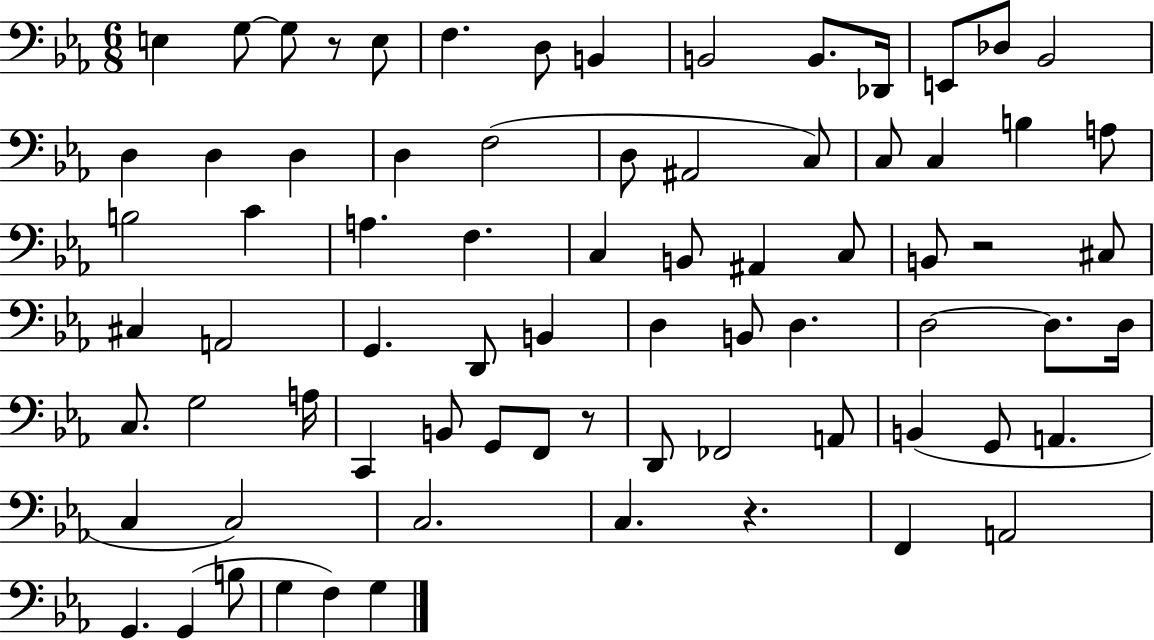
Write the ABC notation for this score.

X:1
T:
M:6/8
L:1/8
K:Eb clef=bass
=E,2 G,- G, z =E, | F,3 D, =B,,2 | =B,,4 =B,,3/2 _D,,/2 | =E,, _D, B,,4 |
D,2 D,2 D,2 | D,2 (F,4 | D, ^A,,4 C,) | C, C,2 =B,2 =A, |
=B,4 C2 | =A,3 F,3 | C,2 =B,, ^A,,2 C, | =B,, z4 ^C, |
^C,2 =A,,4 | G,,3 D,, =B,,2 | D,2 =B,, D,3 | D,4- D,3/2 D,/2 |
C,3/2 G,4 =A,/2 | C,,2 =B,, G,, F,, z | D,, _F,,4 =A,, | (=B,,2 G,, =A,,3 |
C,2 C,4) | C,6 | C,3 z3 | F,,2 =A,,4 |
G,,3 (G,,2 =B, | G,2 F,2) G,2 |]